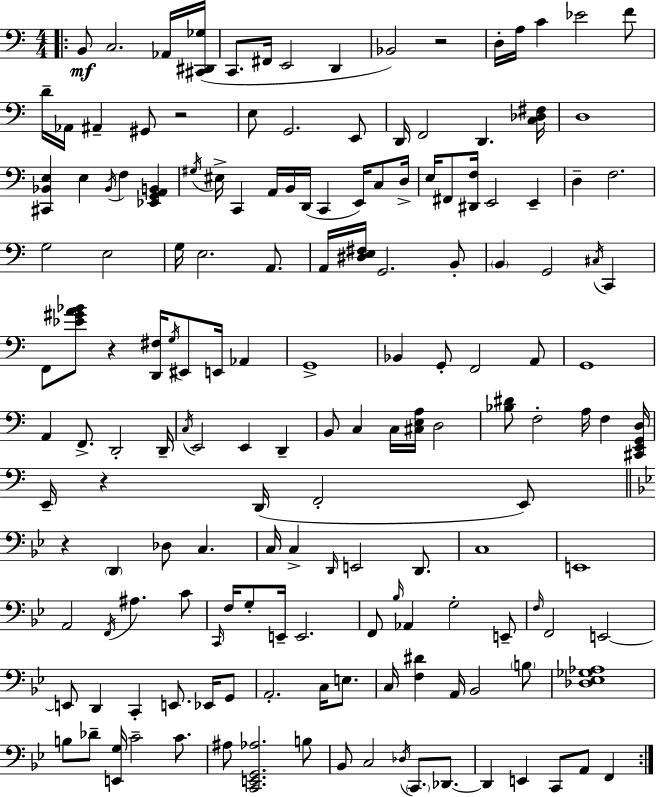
{
  \clef bass
  \numericTimeSignature
  \time 4/4
  \key a \minor
  \repeat volta 2 { \bar ".|:" b,8\mf c2. aes,16 <cis, dis, ges>16( | c,8. fis,16 e,2 d,4 | bes,2) r2 | d16-. a16 c'4 ees'2 f'8 | \break d'16-- aes,16 ais,4-- gis,8 r2 | e8 g,2. e,8 | d,16 f,2 d,4. <c des fis>16 | d1 | \break <cis, bes, e>4 e4 \acciaccatura { bes,16 } f4 <ees, g, a, b,>4 | \acciaccatura { gis16 } eis16-> c,4 a,16 b,16 d,16( c,4 e,16) c8 d16-> | e16 fis,8 <dis, f>16 e,2 e,4-- | d4-- f2. | \break g2 e2 | g16 e2. a,8. | a,16 <dis e fis>16 g,2. b,8-. | \parenthesize b,4 g,2 \acciaccatura { cis16 } c,4 | \break f,8 <ees' gis' a' bes'>8 r4 <d, fis>16 \acciaccatura { g16 } eis,8 e,16 aes,4 | g,1-> | bes,4 g,8-. f,2 a,8 | g,1 | \break a,4 f,8.-> d,2-. d,16-- | \acciaccatura { c16 } e,2 e,4 d,4-- | b,8 c4 c16 <cis e a>16 d2 | <bes dis'>8 f2-. a16 f4 <cis, e, g, d>16 | \break e,16-- r4 d,16( f,2-. e,8) | \bar "||" \break \key bes \major r4 \parenthesize d,4 des8 c4. | c16 c4-> \grace { d,16 } e,2 d,8. | c1 | e,1 | \break a,2 \acciaccatura { f,16 } ais4. c'8 | \grace { c,16 } f16 g8-. e,16-- e,2. | f,8 \grace { bes16 } aes,4 g2-. e,8-- | \grace { f16 } f,2 e,2~ | \break e,8 d,4 c,4-. e,8. ees,16 g,8 | a,2.-. c16 e8. | c16 <f dis'>4 a,16 bes,2 \parenthesize b8 | <des ees ges aes>1 | \break b8 des'8-- <e, g>16 c'2-- c'8. | ais8 <c, e, g, aes>2. b8 | bes,8 c2 \acciaccatura { des16 } \parenthesize c,8. des,8.~ | des,4 e,4 c,8 a,8 f,4 | \break }
}